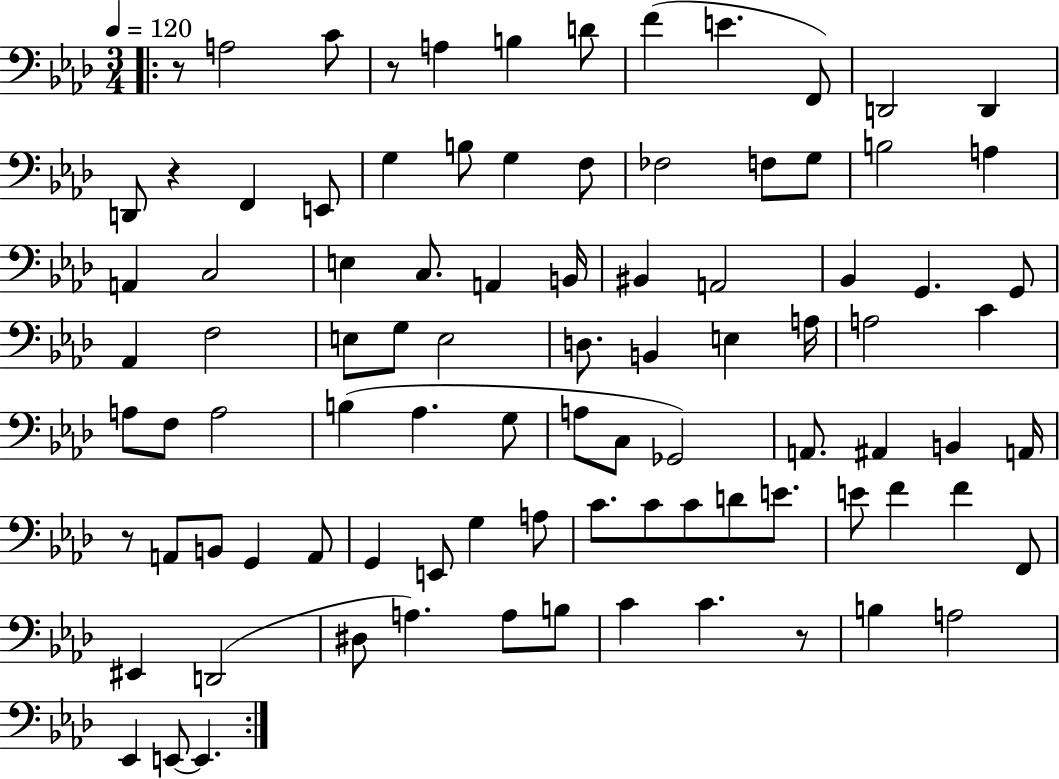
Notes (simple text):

R/e A3/h C4/e R/e A3/q B3/q D4/e F4/q E4/q. F2/e D2/h D2/q D2/e R/q F2/q E2/e G3/q B3/e G3/q F3/e Fb3/h F3/e G3/e B3/h A3/q A2/q C3/h E3/q C3/e. A2/q B2/s B#2/q A2/h Bb2/q G2/q. G2/e Ab2/q F3/h E3/e G3/e E3/h D3/e. B2/q E3/q A3/s A3/h C4/q A3/e F3/e A3/h B3/q Ab3/q. G3/e A3/e C3/e Gb2/h A2/e. A#2/q B2/q A2/s R/e A2/e B2/e G2/q A2/e G2/q E2/e G3/q A3/e C4/e. C4/e C4/e D4/e E4/e. E4/e F4/q F4/q F2/e E#2/q D2/h D#3/e A3/q. A3/e B3/e C4/q C4/q. R/e B3/q A3/h Eb2/q E2/e E2/q.